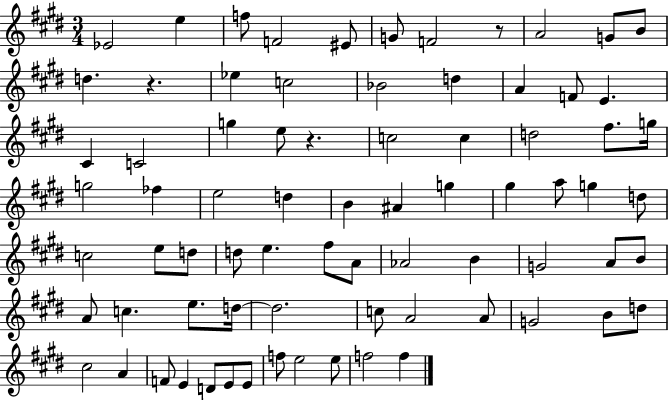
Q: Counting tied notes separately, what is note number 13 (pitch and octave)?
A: C5